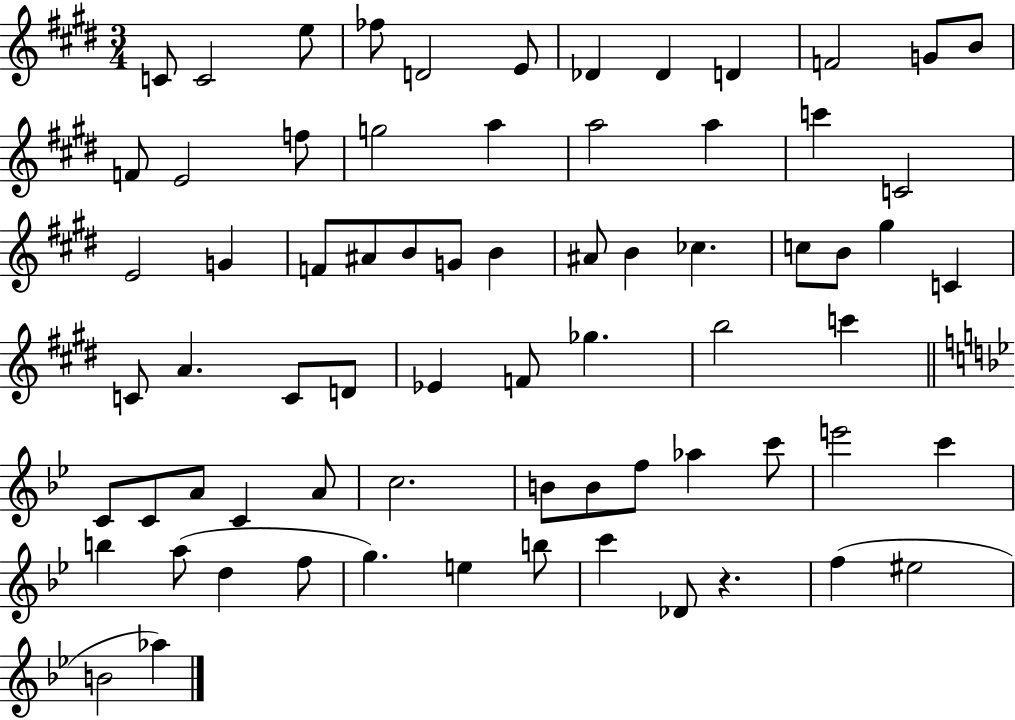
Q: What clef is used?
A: treble